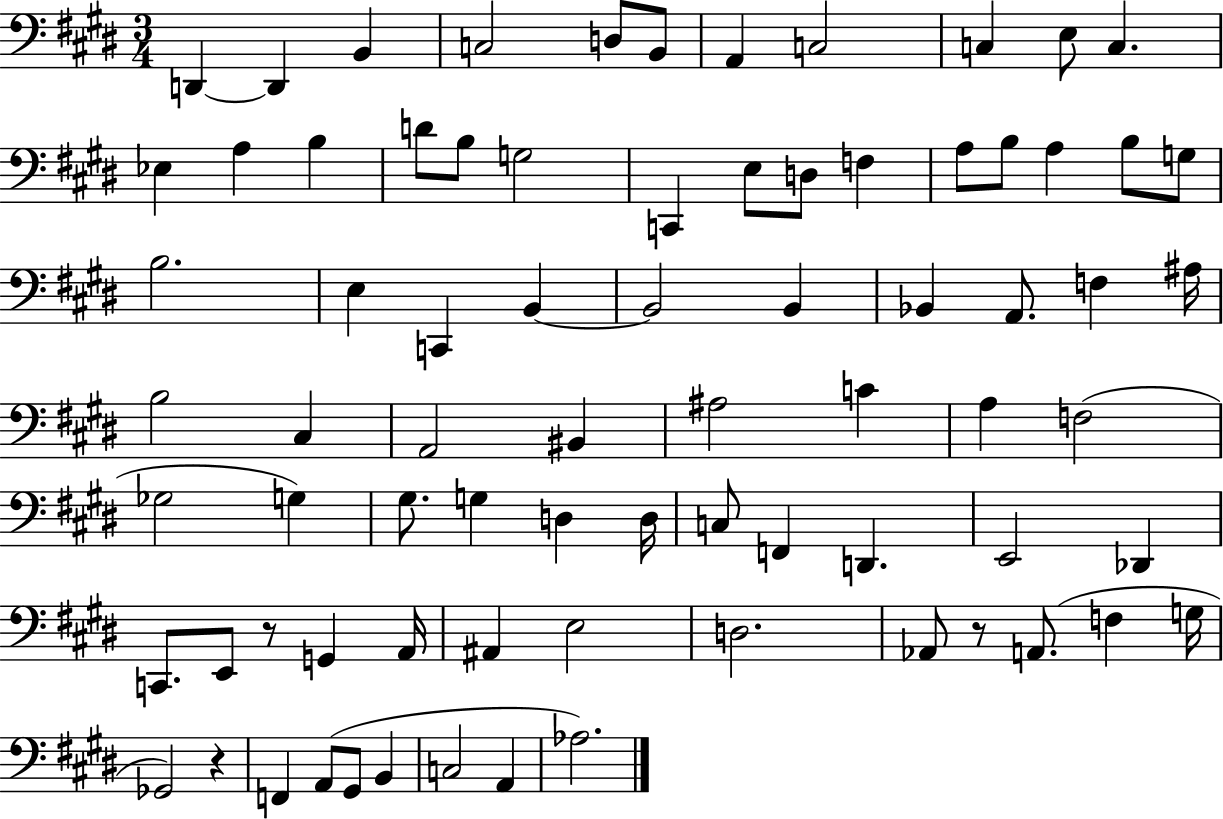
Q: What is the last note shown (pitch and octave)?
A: Ab3